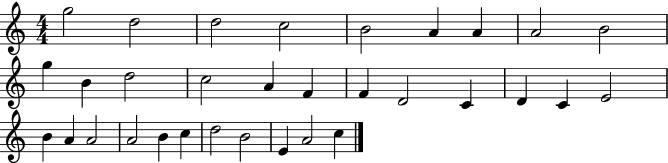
G5/h D5/h D5/h C5/h B4/h A4/q A4/q A4/h B4/h G5/q B4/q D5/h C5/h A4/q F4/q F4/q D4/h C4/q D4/q C4/q E4/h B4/q A4/q A4/h A4/h B4/q C5/q D5/h B4/h E4/q A4/h C5/q